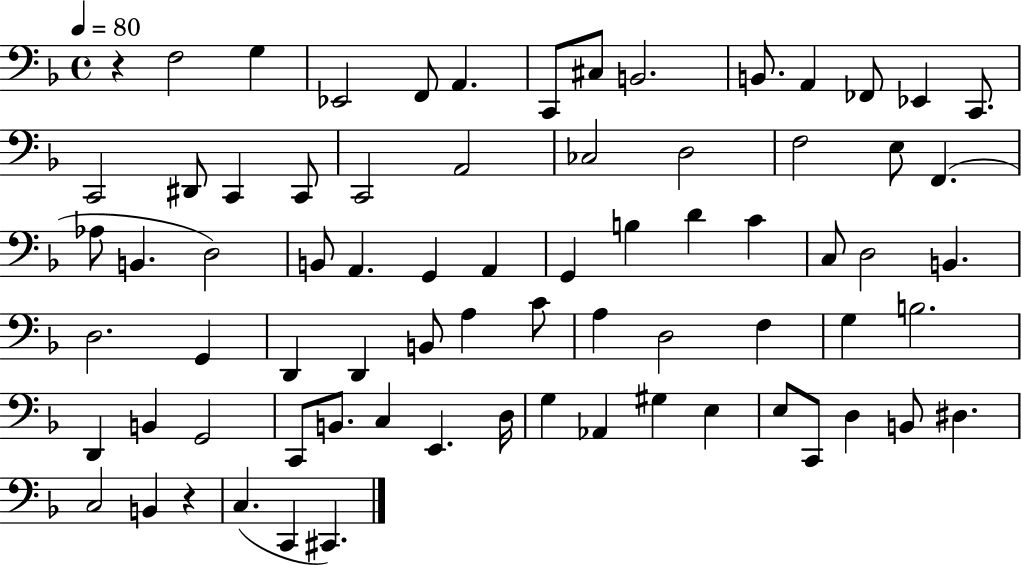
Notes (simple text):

R/q F3/h G3/q Eb2/h F2/e A2/q. C2/e C#3/e B2/h. B2/e. A2/q Fb2/e Eb2/q C2/e. C2/h D#2/e C2/q C2/e C2/h A2/h Cb3/h D3/h F3/h E3/e F2/q. Ab3/e B2/q. D3/h B2/e A2/q. G2/q A2/q G2/q B3/q D4/q C4/q C3/e D3/h B2/q. D3/h. G2/q D2/q D2/q B2/e A3/q C4/e A3/q D3/h F3/q G3/q B3/h. D2/q B2/q G2/h C2/e B2/e. C3/q E2/q. D3/s G3/q Ab2/q G#3/q E3/q E3/e C2/e D3/q B2/e D#3/q. C3/h B2/q R/q C3/q. C2/q C#2/q.